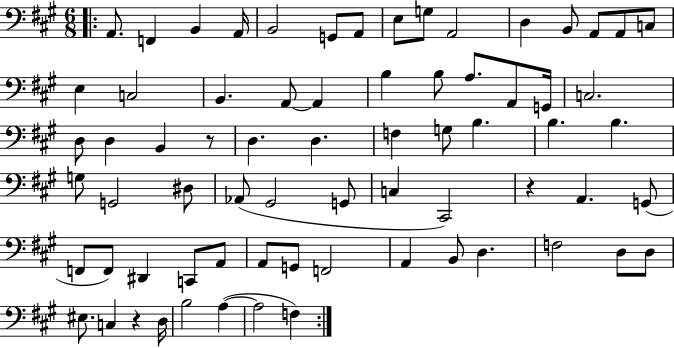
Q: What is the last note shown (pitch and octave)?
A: F3